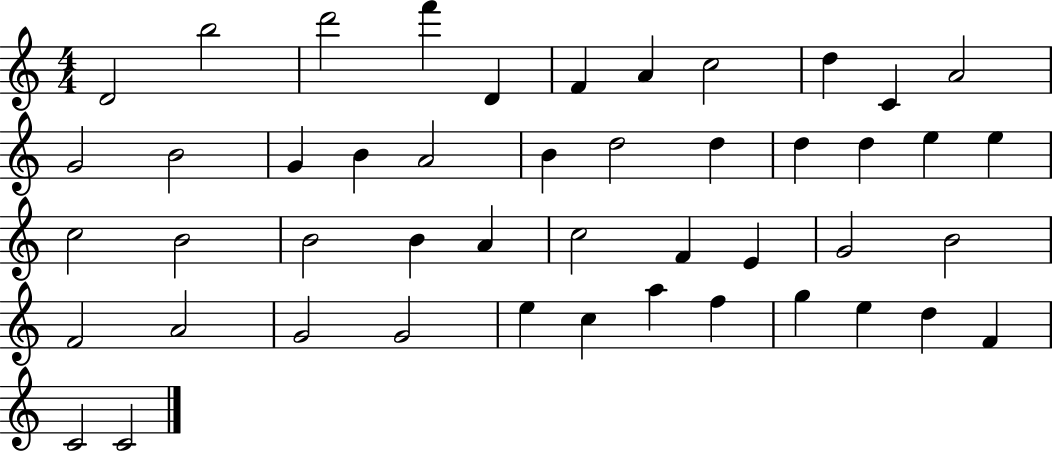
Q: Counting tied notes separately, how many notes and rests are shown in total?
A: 47